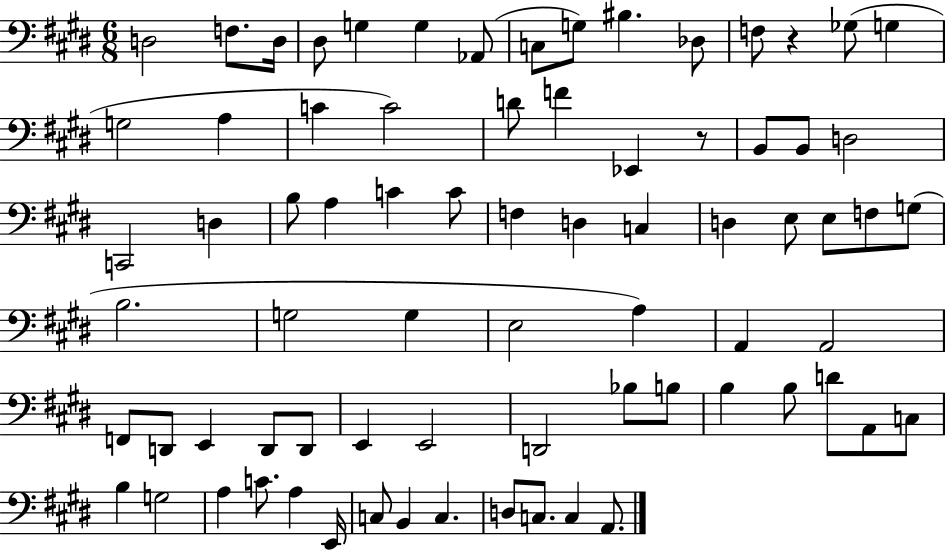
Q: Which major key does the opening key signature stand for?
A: E major